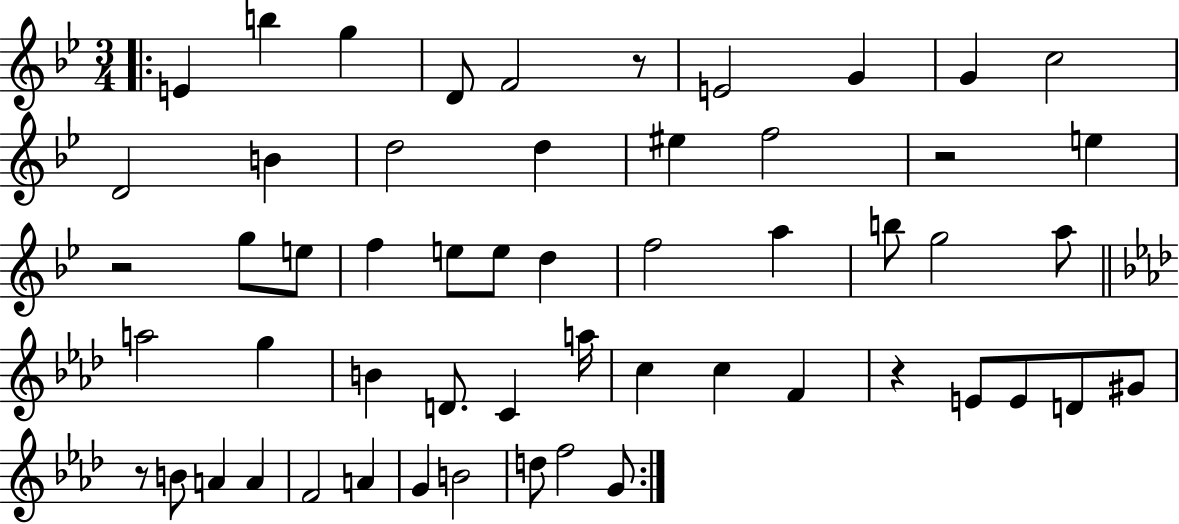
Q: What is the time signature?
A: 3/4